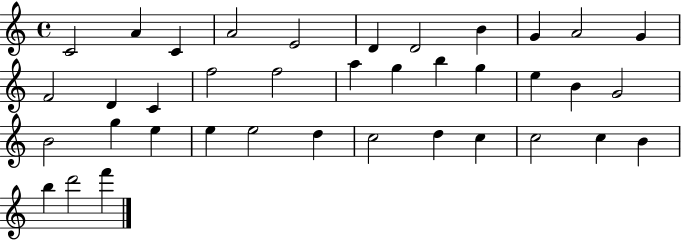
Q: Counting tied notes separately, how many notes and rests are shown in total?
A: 38